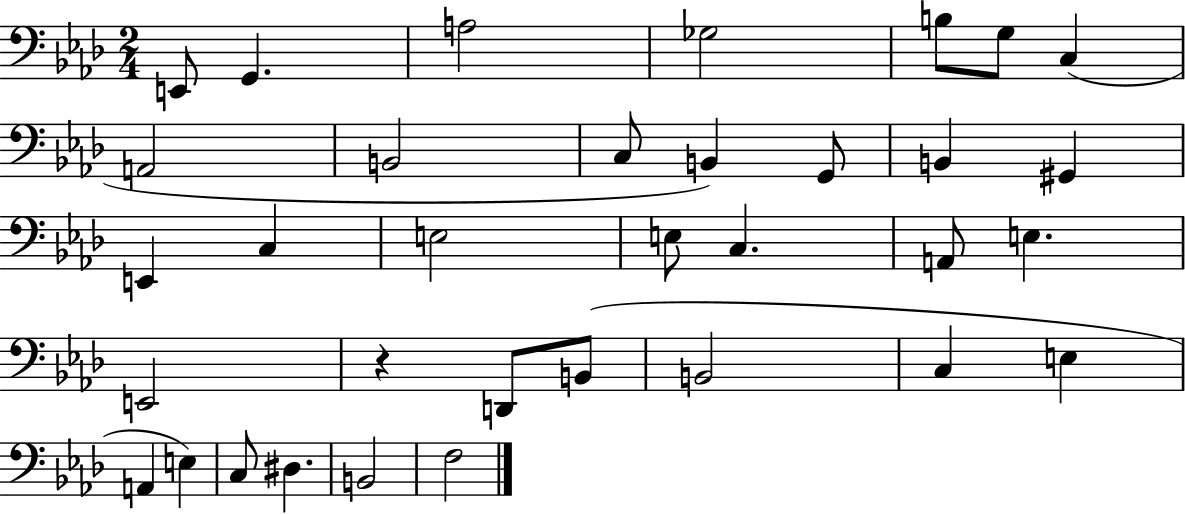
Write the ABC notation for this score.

X:1
T:
M:2/4
L:1/8
K:Ab clef=bass
=E,, G,,3 | =A,4 | _G,4 | =B, G, (C,2 |
=A,,4 | =B,,4 | C, =B,,2) G,, | =B,,2 ^G,,2 |
=E,,2 C,2 | =E,4 | =E, C,3 | =A,, =E,3 |
=E,,4 | z2 =D,, (=B,, | =B,,4 | C,2 =E,2 |
=A,,2 =E,2) | C, ^D,3 | =B,,4 | F,4 |]